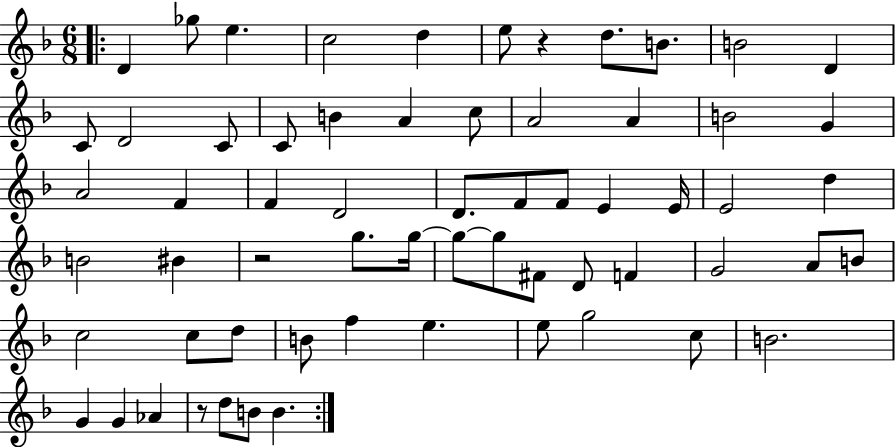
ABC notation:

X:1
T:
M:6/8
L:1/8
K:F
|: D2 _g e3 | c4 d2 | e z2 d3/2 =B3/2 | =B4 D2 |
C D4 C | C =B2 A2 c | A4 A2 | =B4 G2 |
A4 F2 | F2 D4 | D3/2 F F E2 E/2 | E4 d2 |
=B4 ^B2 | z4 g3/2 g/2- | g- g ^F D =F2 | G4 A =B |
c4 c d | =B f2 e3 | e g4 c | =B6 |
G2 G2 _A2 | z d =B =B3 :|